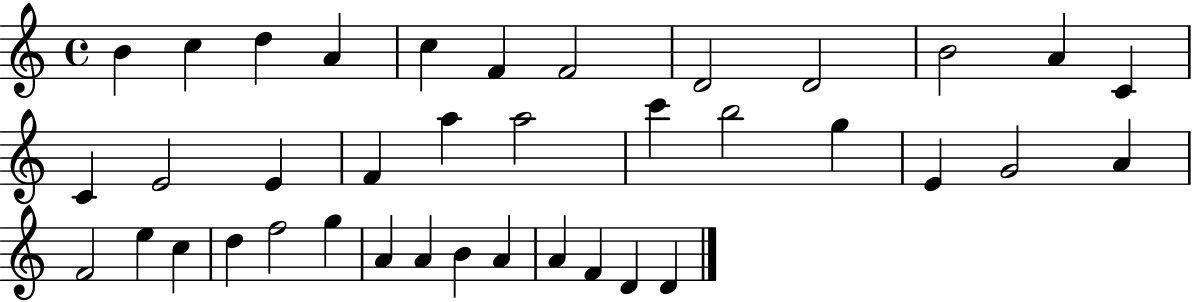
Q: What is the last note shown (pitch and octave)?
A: D4